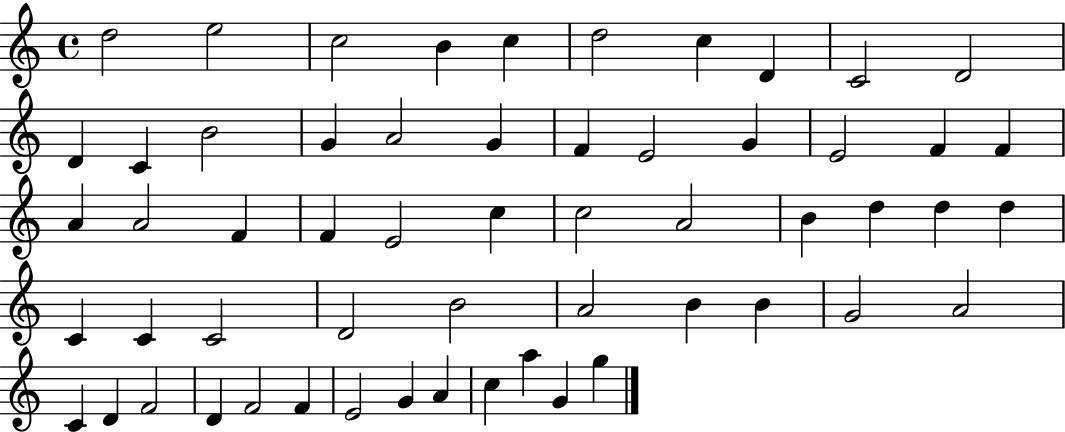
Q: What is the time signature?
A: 4/4